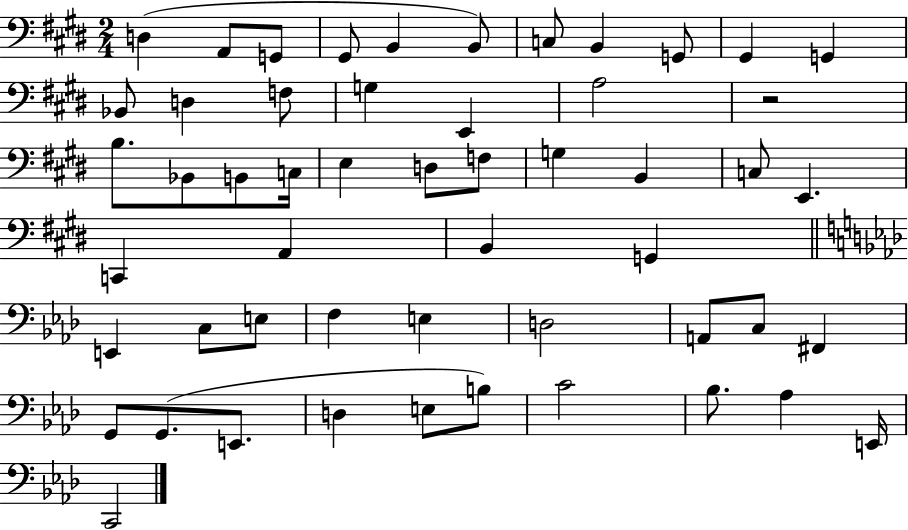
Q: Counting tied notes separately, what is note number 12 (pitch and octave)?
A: Bb2